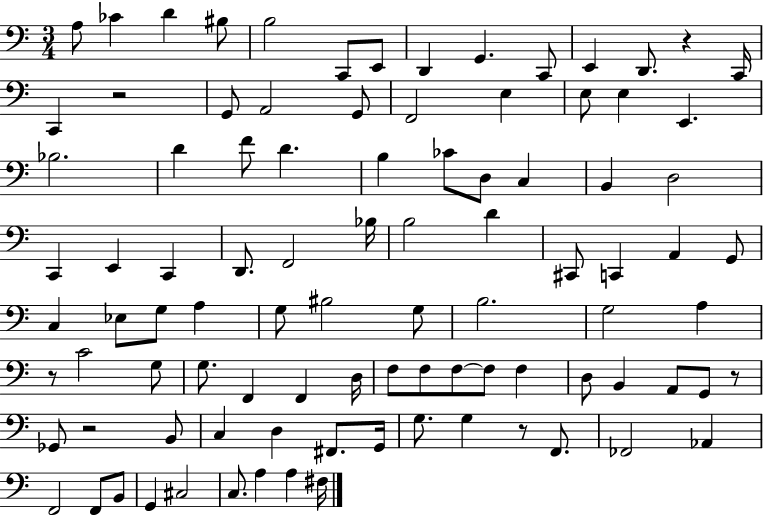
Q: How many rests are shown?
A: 6